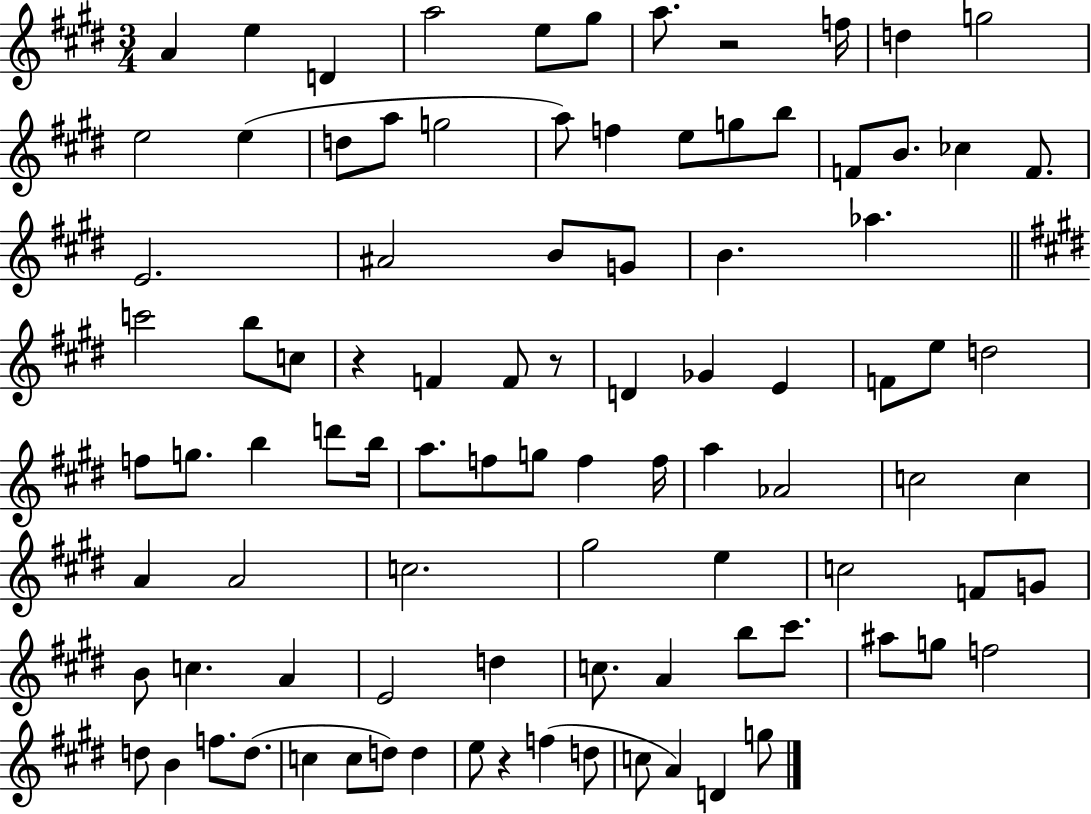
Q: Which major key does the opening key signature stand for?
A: E major